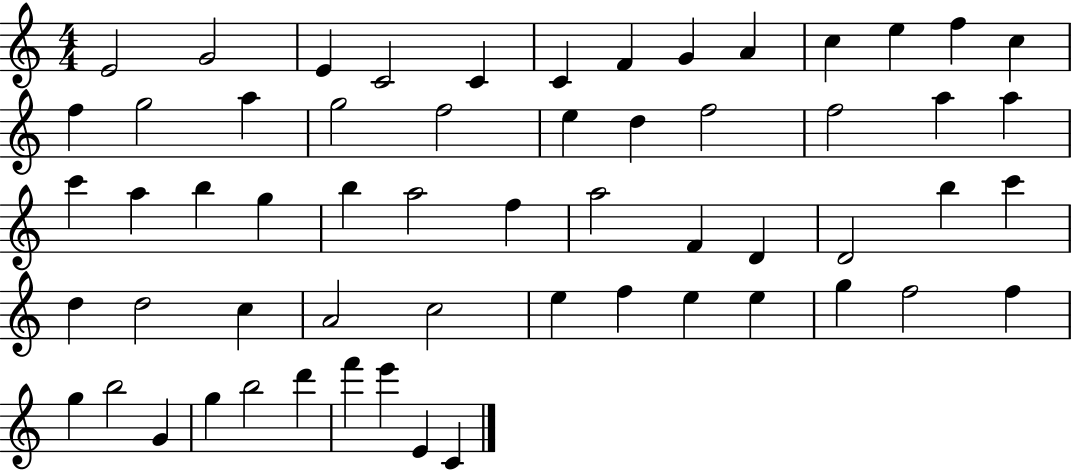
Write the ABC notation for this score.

X:1
T:
M:4/4
L:1/8
K:C
E4 G4 | E2 C4 C2 | C2 F2 G2 A2 | c2 e2 f2 c2 |
f2 g4 a2 | g4 f4 | e2 d2 f4 | f4 a2 a2 |
c'2 a2 b2 g2 | b2 a4 f2 | a4 F2 D2 | D4 b2 c'2 |
d2 d4 c2 | A4 c4 | e2 f2 e2 e2 | g2 f4 f2 |
g2 b4 G2 | g2 b4 d'2 | f'2 e'2 E2 C2 |]